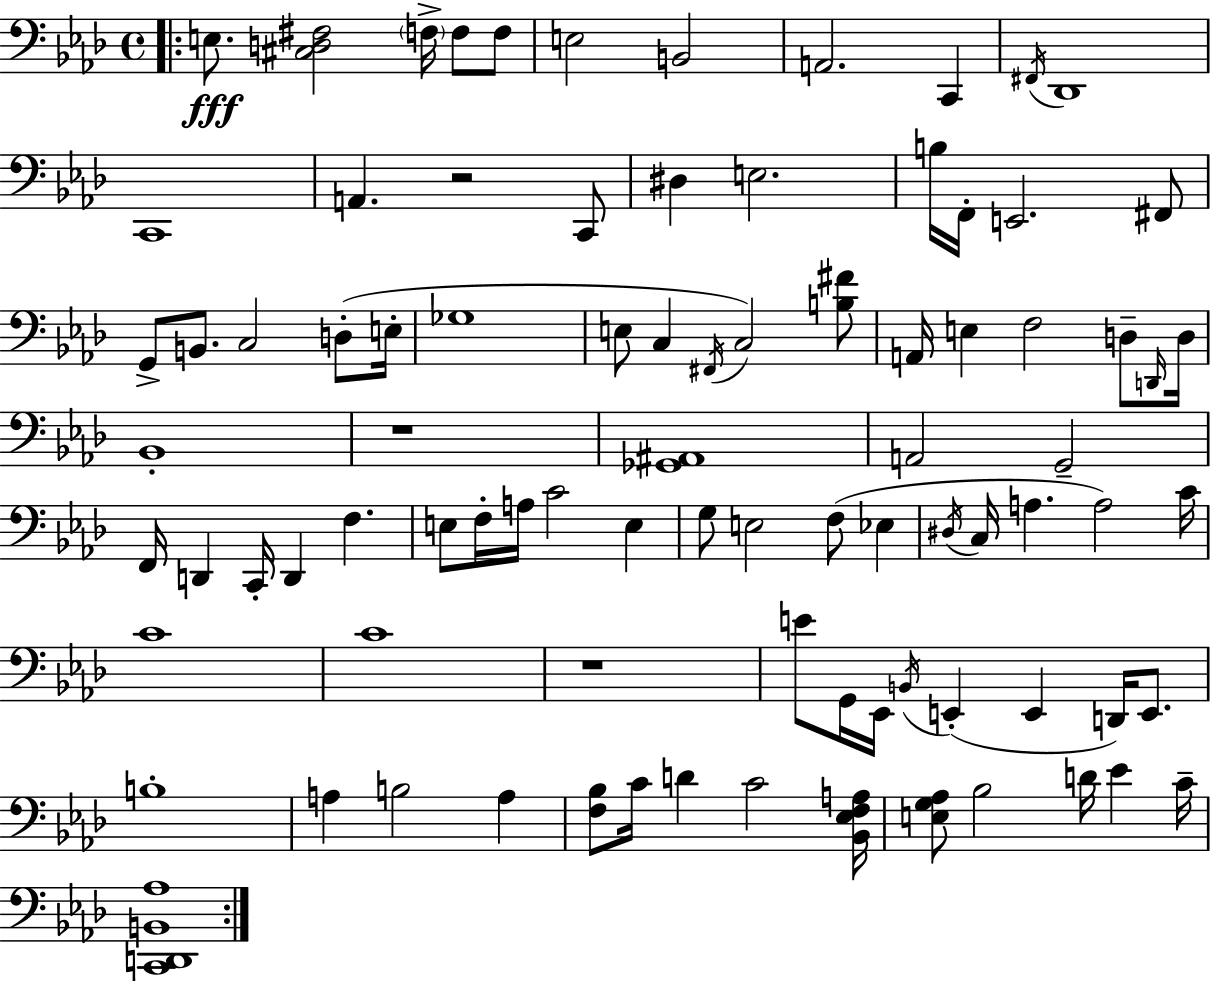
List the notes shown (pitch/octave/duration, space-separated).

E3/e. [C#3,D3,F#3]/h F3/s F3/e F3/e E3/h B2/h A2/h. C2/q {F#2/s} Db2/w C2/w A2/q. R/h C2/e D#3/q E3/h. B3/s F2/s E2/h. F#2/e G2/e B2/e. C3/h D3/e E3/s Gb3/w E3/e C3/q {F#2/s} C3/h [B3,F#4]/e A2/s E3/q F3/h D3/e {D2/s} D3/s Bb2/w R/w [Gb2,A#2]/w A2/h G2/h F2/s D2/q C2/s D2/q F3/q. E3/e F3/s A3/s C4/h E3/q G3/e E3/h F3/e Eb3/q {D#3/s} C3/s A3/q. A3/h C4/s C4/w C4/w R/w E4/e G2/s Eb2/s {B2/s} E2/q E2/q D2/s E2/e. B3/w A3/q B3/h A3/q [F3,Bb3]/e C4/s D4/q C4/h [Bb2,Eb3,F3,A3]/s [E3,G3,Ab3]/e Bb3/h D4/s Eb4/q C4/s [C2,D2,B2,Ab3]/w